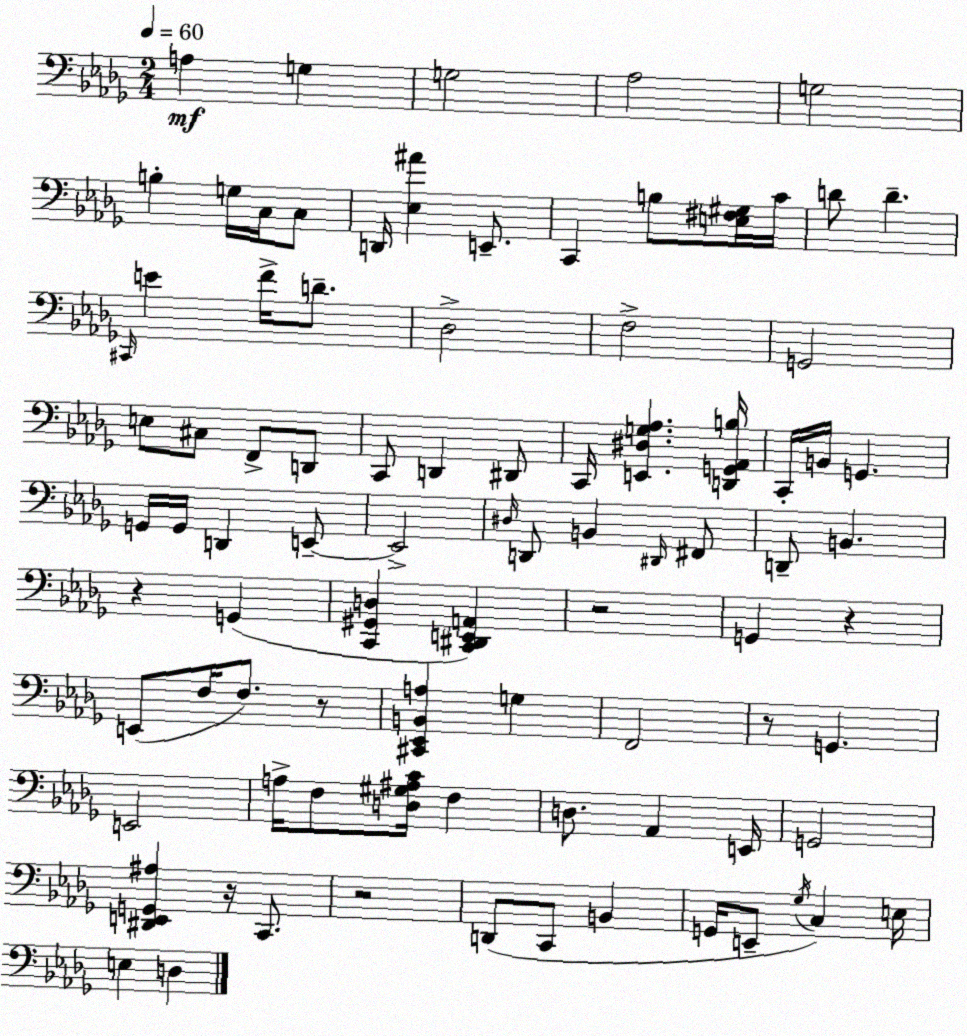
X:1
T:
M:2/4
L:1/8
Q:1/4=60
K:Bbm clef=bass
!mf!=A,2 =G,2 | =G,4 | A,4 | =G,4 |
.=B,2 =G,/2 C,/2 C, | =D,,/2 [E,^A]2 !tenuto!=E,,3/2 | C,,2 =B, [=E,^F,^G,]/2 C/2 | =D !tenuto!=D3 |
{^C,,/2} =E2 !accent!F/2 !tenuto!=D3/2 | !accent!D,4 | !accent!F,4 | =G,,4 |
=E, ^C, !accent!F,, =D,, | C,, =D,,2 ^D,, | C,,/2 [=E,,^D,=G,A,]3 [=D,,=G,,A,,=B,]/2 | .C,,/2 =B,,/2 =G,,3 |
=G,,/2 =G,,/2 =D,,2 !tenuto!=E,,- | !accent!=E,,4 | {^D,/2} =D,, =B,,2 {^D,,/2} ^F,, | !tenuto!=D,, =B,,3 |
z2 (=G,,2 | [C,,^G,,=D,]2 [C,,^D,,=E,,=A,,]2) | z4 | =G,,2 z2 |
(=E,, F,/2 F,3/2) z | [^C,,E,,=B,,=A,]2 =G,2 | F,,4 | z =G,,3 |
=E,,4 | !accent!=A,/2 F, [=D,^G,^A,C]/2 F,2 | =D,3/2 A,,2 =E,,/2 | =G,,4 |
[^D,,=E,,=G,,^A,]2 z/2 C,,3/2 | z4 | (=D,, C,, =B,,2 | =G,,/2 !tenuto!=E,, {/_G,/2} C,2) =E,/2 |
=E,2 =D,2 |]